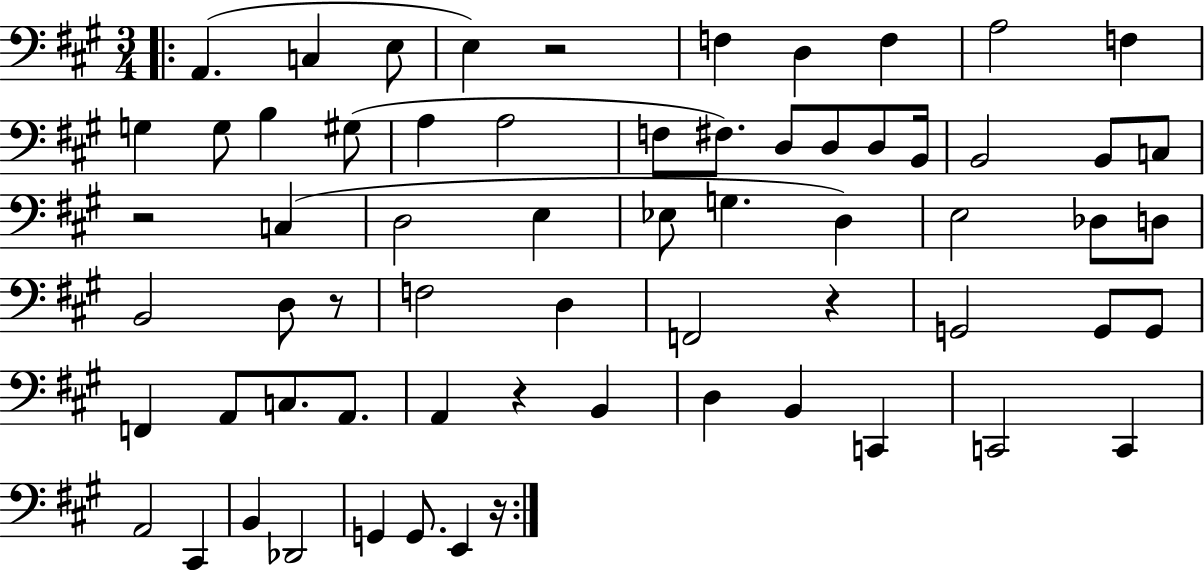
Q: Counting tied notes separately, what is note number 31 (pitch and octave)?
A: E3